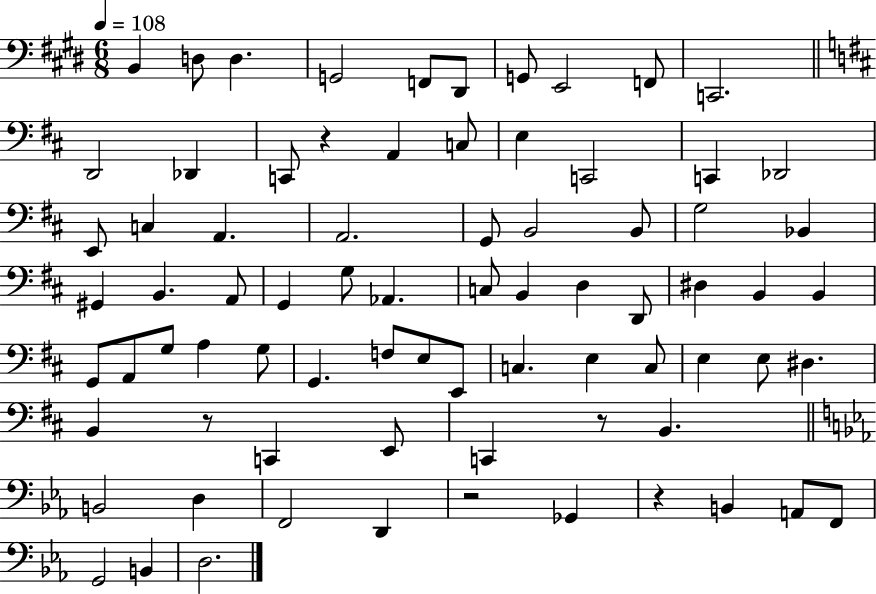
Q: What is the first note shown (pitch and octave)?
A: B2